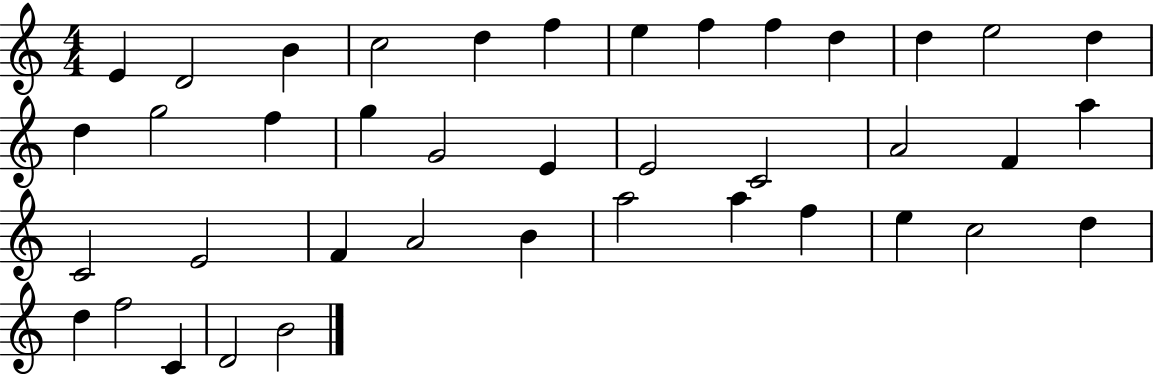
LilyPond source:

{
  \clef treble
  \numericTimeSignature
  \time 4/4
  \key c \major
  e'4 d'2 b'4 | c''2 d''4 f''4 | e''4 f''4 f''4 d''4 | d''4 e''2 d''4 | \break d''4 g''2 f''4 | g''4 g'2 e'4 | e'2 c'2 | a'2 f'4 a''4 | \break c'2 e'2 | f'4 a'2 b'4 | a''2 a''4 f''4 | e''4 c''2 d''4 | \break d''4 f''2 c'4 | d'2 b'2 | \bar "|."
}